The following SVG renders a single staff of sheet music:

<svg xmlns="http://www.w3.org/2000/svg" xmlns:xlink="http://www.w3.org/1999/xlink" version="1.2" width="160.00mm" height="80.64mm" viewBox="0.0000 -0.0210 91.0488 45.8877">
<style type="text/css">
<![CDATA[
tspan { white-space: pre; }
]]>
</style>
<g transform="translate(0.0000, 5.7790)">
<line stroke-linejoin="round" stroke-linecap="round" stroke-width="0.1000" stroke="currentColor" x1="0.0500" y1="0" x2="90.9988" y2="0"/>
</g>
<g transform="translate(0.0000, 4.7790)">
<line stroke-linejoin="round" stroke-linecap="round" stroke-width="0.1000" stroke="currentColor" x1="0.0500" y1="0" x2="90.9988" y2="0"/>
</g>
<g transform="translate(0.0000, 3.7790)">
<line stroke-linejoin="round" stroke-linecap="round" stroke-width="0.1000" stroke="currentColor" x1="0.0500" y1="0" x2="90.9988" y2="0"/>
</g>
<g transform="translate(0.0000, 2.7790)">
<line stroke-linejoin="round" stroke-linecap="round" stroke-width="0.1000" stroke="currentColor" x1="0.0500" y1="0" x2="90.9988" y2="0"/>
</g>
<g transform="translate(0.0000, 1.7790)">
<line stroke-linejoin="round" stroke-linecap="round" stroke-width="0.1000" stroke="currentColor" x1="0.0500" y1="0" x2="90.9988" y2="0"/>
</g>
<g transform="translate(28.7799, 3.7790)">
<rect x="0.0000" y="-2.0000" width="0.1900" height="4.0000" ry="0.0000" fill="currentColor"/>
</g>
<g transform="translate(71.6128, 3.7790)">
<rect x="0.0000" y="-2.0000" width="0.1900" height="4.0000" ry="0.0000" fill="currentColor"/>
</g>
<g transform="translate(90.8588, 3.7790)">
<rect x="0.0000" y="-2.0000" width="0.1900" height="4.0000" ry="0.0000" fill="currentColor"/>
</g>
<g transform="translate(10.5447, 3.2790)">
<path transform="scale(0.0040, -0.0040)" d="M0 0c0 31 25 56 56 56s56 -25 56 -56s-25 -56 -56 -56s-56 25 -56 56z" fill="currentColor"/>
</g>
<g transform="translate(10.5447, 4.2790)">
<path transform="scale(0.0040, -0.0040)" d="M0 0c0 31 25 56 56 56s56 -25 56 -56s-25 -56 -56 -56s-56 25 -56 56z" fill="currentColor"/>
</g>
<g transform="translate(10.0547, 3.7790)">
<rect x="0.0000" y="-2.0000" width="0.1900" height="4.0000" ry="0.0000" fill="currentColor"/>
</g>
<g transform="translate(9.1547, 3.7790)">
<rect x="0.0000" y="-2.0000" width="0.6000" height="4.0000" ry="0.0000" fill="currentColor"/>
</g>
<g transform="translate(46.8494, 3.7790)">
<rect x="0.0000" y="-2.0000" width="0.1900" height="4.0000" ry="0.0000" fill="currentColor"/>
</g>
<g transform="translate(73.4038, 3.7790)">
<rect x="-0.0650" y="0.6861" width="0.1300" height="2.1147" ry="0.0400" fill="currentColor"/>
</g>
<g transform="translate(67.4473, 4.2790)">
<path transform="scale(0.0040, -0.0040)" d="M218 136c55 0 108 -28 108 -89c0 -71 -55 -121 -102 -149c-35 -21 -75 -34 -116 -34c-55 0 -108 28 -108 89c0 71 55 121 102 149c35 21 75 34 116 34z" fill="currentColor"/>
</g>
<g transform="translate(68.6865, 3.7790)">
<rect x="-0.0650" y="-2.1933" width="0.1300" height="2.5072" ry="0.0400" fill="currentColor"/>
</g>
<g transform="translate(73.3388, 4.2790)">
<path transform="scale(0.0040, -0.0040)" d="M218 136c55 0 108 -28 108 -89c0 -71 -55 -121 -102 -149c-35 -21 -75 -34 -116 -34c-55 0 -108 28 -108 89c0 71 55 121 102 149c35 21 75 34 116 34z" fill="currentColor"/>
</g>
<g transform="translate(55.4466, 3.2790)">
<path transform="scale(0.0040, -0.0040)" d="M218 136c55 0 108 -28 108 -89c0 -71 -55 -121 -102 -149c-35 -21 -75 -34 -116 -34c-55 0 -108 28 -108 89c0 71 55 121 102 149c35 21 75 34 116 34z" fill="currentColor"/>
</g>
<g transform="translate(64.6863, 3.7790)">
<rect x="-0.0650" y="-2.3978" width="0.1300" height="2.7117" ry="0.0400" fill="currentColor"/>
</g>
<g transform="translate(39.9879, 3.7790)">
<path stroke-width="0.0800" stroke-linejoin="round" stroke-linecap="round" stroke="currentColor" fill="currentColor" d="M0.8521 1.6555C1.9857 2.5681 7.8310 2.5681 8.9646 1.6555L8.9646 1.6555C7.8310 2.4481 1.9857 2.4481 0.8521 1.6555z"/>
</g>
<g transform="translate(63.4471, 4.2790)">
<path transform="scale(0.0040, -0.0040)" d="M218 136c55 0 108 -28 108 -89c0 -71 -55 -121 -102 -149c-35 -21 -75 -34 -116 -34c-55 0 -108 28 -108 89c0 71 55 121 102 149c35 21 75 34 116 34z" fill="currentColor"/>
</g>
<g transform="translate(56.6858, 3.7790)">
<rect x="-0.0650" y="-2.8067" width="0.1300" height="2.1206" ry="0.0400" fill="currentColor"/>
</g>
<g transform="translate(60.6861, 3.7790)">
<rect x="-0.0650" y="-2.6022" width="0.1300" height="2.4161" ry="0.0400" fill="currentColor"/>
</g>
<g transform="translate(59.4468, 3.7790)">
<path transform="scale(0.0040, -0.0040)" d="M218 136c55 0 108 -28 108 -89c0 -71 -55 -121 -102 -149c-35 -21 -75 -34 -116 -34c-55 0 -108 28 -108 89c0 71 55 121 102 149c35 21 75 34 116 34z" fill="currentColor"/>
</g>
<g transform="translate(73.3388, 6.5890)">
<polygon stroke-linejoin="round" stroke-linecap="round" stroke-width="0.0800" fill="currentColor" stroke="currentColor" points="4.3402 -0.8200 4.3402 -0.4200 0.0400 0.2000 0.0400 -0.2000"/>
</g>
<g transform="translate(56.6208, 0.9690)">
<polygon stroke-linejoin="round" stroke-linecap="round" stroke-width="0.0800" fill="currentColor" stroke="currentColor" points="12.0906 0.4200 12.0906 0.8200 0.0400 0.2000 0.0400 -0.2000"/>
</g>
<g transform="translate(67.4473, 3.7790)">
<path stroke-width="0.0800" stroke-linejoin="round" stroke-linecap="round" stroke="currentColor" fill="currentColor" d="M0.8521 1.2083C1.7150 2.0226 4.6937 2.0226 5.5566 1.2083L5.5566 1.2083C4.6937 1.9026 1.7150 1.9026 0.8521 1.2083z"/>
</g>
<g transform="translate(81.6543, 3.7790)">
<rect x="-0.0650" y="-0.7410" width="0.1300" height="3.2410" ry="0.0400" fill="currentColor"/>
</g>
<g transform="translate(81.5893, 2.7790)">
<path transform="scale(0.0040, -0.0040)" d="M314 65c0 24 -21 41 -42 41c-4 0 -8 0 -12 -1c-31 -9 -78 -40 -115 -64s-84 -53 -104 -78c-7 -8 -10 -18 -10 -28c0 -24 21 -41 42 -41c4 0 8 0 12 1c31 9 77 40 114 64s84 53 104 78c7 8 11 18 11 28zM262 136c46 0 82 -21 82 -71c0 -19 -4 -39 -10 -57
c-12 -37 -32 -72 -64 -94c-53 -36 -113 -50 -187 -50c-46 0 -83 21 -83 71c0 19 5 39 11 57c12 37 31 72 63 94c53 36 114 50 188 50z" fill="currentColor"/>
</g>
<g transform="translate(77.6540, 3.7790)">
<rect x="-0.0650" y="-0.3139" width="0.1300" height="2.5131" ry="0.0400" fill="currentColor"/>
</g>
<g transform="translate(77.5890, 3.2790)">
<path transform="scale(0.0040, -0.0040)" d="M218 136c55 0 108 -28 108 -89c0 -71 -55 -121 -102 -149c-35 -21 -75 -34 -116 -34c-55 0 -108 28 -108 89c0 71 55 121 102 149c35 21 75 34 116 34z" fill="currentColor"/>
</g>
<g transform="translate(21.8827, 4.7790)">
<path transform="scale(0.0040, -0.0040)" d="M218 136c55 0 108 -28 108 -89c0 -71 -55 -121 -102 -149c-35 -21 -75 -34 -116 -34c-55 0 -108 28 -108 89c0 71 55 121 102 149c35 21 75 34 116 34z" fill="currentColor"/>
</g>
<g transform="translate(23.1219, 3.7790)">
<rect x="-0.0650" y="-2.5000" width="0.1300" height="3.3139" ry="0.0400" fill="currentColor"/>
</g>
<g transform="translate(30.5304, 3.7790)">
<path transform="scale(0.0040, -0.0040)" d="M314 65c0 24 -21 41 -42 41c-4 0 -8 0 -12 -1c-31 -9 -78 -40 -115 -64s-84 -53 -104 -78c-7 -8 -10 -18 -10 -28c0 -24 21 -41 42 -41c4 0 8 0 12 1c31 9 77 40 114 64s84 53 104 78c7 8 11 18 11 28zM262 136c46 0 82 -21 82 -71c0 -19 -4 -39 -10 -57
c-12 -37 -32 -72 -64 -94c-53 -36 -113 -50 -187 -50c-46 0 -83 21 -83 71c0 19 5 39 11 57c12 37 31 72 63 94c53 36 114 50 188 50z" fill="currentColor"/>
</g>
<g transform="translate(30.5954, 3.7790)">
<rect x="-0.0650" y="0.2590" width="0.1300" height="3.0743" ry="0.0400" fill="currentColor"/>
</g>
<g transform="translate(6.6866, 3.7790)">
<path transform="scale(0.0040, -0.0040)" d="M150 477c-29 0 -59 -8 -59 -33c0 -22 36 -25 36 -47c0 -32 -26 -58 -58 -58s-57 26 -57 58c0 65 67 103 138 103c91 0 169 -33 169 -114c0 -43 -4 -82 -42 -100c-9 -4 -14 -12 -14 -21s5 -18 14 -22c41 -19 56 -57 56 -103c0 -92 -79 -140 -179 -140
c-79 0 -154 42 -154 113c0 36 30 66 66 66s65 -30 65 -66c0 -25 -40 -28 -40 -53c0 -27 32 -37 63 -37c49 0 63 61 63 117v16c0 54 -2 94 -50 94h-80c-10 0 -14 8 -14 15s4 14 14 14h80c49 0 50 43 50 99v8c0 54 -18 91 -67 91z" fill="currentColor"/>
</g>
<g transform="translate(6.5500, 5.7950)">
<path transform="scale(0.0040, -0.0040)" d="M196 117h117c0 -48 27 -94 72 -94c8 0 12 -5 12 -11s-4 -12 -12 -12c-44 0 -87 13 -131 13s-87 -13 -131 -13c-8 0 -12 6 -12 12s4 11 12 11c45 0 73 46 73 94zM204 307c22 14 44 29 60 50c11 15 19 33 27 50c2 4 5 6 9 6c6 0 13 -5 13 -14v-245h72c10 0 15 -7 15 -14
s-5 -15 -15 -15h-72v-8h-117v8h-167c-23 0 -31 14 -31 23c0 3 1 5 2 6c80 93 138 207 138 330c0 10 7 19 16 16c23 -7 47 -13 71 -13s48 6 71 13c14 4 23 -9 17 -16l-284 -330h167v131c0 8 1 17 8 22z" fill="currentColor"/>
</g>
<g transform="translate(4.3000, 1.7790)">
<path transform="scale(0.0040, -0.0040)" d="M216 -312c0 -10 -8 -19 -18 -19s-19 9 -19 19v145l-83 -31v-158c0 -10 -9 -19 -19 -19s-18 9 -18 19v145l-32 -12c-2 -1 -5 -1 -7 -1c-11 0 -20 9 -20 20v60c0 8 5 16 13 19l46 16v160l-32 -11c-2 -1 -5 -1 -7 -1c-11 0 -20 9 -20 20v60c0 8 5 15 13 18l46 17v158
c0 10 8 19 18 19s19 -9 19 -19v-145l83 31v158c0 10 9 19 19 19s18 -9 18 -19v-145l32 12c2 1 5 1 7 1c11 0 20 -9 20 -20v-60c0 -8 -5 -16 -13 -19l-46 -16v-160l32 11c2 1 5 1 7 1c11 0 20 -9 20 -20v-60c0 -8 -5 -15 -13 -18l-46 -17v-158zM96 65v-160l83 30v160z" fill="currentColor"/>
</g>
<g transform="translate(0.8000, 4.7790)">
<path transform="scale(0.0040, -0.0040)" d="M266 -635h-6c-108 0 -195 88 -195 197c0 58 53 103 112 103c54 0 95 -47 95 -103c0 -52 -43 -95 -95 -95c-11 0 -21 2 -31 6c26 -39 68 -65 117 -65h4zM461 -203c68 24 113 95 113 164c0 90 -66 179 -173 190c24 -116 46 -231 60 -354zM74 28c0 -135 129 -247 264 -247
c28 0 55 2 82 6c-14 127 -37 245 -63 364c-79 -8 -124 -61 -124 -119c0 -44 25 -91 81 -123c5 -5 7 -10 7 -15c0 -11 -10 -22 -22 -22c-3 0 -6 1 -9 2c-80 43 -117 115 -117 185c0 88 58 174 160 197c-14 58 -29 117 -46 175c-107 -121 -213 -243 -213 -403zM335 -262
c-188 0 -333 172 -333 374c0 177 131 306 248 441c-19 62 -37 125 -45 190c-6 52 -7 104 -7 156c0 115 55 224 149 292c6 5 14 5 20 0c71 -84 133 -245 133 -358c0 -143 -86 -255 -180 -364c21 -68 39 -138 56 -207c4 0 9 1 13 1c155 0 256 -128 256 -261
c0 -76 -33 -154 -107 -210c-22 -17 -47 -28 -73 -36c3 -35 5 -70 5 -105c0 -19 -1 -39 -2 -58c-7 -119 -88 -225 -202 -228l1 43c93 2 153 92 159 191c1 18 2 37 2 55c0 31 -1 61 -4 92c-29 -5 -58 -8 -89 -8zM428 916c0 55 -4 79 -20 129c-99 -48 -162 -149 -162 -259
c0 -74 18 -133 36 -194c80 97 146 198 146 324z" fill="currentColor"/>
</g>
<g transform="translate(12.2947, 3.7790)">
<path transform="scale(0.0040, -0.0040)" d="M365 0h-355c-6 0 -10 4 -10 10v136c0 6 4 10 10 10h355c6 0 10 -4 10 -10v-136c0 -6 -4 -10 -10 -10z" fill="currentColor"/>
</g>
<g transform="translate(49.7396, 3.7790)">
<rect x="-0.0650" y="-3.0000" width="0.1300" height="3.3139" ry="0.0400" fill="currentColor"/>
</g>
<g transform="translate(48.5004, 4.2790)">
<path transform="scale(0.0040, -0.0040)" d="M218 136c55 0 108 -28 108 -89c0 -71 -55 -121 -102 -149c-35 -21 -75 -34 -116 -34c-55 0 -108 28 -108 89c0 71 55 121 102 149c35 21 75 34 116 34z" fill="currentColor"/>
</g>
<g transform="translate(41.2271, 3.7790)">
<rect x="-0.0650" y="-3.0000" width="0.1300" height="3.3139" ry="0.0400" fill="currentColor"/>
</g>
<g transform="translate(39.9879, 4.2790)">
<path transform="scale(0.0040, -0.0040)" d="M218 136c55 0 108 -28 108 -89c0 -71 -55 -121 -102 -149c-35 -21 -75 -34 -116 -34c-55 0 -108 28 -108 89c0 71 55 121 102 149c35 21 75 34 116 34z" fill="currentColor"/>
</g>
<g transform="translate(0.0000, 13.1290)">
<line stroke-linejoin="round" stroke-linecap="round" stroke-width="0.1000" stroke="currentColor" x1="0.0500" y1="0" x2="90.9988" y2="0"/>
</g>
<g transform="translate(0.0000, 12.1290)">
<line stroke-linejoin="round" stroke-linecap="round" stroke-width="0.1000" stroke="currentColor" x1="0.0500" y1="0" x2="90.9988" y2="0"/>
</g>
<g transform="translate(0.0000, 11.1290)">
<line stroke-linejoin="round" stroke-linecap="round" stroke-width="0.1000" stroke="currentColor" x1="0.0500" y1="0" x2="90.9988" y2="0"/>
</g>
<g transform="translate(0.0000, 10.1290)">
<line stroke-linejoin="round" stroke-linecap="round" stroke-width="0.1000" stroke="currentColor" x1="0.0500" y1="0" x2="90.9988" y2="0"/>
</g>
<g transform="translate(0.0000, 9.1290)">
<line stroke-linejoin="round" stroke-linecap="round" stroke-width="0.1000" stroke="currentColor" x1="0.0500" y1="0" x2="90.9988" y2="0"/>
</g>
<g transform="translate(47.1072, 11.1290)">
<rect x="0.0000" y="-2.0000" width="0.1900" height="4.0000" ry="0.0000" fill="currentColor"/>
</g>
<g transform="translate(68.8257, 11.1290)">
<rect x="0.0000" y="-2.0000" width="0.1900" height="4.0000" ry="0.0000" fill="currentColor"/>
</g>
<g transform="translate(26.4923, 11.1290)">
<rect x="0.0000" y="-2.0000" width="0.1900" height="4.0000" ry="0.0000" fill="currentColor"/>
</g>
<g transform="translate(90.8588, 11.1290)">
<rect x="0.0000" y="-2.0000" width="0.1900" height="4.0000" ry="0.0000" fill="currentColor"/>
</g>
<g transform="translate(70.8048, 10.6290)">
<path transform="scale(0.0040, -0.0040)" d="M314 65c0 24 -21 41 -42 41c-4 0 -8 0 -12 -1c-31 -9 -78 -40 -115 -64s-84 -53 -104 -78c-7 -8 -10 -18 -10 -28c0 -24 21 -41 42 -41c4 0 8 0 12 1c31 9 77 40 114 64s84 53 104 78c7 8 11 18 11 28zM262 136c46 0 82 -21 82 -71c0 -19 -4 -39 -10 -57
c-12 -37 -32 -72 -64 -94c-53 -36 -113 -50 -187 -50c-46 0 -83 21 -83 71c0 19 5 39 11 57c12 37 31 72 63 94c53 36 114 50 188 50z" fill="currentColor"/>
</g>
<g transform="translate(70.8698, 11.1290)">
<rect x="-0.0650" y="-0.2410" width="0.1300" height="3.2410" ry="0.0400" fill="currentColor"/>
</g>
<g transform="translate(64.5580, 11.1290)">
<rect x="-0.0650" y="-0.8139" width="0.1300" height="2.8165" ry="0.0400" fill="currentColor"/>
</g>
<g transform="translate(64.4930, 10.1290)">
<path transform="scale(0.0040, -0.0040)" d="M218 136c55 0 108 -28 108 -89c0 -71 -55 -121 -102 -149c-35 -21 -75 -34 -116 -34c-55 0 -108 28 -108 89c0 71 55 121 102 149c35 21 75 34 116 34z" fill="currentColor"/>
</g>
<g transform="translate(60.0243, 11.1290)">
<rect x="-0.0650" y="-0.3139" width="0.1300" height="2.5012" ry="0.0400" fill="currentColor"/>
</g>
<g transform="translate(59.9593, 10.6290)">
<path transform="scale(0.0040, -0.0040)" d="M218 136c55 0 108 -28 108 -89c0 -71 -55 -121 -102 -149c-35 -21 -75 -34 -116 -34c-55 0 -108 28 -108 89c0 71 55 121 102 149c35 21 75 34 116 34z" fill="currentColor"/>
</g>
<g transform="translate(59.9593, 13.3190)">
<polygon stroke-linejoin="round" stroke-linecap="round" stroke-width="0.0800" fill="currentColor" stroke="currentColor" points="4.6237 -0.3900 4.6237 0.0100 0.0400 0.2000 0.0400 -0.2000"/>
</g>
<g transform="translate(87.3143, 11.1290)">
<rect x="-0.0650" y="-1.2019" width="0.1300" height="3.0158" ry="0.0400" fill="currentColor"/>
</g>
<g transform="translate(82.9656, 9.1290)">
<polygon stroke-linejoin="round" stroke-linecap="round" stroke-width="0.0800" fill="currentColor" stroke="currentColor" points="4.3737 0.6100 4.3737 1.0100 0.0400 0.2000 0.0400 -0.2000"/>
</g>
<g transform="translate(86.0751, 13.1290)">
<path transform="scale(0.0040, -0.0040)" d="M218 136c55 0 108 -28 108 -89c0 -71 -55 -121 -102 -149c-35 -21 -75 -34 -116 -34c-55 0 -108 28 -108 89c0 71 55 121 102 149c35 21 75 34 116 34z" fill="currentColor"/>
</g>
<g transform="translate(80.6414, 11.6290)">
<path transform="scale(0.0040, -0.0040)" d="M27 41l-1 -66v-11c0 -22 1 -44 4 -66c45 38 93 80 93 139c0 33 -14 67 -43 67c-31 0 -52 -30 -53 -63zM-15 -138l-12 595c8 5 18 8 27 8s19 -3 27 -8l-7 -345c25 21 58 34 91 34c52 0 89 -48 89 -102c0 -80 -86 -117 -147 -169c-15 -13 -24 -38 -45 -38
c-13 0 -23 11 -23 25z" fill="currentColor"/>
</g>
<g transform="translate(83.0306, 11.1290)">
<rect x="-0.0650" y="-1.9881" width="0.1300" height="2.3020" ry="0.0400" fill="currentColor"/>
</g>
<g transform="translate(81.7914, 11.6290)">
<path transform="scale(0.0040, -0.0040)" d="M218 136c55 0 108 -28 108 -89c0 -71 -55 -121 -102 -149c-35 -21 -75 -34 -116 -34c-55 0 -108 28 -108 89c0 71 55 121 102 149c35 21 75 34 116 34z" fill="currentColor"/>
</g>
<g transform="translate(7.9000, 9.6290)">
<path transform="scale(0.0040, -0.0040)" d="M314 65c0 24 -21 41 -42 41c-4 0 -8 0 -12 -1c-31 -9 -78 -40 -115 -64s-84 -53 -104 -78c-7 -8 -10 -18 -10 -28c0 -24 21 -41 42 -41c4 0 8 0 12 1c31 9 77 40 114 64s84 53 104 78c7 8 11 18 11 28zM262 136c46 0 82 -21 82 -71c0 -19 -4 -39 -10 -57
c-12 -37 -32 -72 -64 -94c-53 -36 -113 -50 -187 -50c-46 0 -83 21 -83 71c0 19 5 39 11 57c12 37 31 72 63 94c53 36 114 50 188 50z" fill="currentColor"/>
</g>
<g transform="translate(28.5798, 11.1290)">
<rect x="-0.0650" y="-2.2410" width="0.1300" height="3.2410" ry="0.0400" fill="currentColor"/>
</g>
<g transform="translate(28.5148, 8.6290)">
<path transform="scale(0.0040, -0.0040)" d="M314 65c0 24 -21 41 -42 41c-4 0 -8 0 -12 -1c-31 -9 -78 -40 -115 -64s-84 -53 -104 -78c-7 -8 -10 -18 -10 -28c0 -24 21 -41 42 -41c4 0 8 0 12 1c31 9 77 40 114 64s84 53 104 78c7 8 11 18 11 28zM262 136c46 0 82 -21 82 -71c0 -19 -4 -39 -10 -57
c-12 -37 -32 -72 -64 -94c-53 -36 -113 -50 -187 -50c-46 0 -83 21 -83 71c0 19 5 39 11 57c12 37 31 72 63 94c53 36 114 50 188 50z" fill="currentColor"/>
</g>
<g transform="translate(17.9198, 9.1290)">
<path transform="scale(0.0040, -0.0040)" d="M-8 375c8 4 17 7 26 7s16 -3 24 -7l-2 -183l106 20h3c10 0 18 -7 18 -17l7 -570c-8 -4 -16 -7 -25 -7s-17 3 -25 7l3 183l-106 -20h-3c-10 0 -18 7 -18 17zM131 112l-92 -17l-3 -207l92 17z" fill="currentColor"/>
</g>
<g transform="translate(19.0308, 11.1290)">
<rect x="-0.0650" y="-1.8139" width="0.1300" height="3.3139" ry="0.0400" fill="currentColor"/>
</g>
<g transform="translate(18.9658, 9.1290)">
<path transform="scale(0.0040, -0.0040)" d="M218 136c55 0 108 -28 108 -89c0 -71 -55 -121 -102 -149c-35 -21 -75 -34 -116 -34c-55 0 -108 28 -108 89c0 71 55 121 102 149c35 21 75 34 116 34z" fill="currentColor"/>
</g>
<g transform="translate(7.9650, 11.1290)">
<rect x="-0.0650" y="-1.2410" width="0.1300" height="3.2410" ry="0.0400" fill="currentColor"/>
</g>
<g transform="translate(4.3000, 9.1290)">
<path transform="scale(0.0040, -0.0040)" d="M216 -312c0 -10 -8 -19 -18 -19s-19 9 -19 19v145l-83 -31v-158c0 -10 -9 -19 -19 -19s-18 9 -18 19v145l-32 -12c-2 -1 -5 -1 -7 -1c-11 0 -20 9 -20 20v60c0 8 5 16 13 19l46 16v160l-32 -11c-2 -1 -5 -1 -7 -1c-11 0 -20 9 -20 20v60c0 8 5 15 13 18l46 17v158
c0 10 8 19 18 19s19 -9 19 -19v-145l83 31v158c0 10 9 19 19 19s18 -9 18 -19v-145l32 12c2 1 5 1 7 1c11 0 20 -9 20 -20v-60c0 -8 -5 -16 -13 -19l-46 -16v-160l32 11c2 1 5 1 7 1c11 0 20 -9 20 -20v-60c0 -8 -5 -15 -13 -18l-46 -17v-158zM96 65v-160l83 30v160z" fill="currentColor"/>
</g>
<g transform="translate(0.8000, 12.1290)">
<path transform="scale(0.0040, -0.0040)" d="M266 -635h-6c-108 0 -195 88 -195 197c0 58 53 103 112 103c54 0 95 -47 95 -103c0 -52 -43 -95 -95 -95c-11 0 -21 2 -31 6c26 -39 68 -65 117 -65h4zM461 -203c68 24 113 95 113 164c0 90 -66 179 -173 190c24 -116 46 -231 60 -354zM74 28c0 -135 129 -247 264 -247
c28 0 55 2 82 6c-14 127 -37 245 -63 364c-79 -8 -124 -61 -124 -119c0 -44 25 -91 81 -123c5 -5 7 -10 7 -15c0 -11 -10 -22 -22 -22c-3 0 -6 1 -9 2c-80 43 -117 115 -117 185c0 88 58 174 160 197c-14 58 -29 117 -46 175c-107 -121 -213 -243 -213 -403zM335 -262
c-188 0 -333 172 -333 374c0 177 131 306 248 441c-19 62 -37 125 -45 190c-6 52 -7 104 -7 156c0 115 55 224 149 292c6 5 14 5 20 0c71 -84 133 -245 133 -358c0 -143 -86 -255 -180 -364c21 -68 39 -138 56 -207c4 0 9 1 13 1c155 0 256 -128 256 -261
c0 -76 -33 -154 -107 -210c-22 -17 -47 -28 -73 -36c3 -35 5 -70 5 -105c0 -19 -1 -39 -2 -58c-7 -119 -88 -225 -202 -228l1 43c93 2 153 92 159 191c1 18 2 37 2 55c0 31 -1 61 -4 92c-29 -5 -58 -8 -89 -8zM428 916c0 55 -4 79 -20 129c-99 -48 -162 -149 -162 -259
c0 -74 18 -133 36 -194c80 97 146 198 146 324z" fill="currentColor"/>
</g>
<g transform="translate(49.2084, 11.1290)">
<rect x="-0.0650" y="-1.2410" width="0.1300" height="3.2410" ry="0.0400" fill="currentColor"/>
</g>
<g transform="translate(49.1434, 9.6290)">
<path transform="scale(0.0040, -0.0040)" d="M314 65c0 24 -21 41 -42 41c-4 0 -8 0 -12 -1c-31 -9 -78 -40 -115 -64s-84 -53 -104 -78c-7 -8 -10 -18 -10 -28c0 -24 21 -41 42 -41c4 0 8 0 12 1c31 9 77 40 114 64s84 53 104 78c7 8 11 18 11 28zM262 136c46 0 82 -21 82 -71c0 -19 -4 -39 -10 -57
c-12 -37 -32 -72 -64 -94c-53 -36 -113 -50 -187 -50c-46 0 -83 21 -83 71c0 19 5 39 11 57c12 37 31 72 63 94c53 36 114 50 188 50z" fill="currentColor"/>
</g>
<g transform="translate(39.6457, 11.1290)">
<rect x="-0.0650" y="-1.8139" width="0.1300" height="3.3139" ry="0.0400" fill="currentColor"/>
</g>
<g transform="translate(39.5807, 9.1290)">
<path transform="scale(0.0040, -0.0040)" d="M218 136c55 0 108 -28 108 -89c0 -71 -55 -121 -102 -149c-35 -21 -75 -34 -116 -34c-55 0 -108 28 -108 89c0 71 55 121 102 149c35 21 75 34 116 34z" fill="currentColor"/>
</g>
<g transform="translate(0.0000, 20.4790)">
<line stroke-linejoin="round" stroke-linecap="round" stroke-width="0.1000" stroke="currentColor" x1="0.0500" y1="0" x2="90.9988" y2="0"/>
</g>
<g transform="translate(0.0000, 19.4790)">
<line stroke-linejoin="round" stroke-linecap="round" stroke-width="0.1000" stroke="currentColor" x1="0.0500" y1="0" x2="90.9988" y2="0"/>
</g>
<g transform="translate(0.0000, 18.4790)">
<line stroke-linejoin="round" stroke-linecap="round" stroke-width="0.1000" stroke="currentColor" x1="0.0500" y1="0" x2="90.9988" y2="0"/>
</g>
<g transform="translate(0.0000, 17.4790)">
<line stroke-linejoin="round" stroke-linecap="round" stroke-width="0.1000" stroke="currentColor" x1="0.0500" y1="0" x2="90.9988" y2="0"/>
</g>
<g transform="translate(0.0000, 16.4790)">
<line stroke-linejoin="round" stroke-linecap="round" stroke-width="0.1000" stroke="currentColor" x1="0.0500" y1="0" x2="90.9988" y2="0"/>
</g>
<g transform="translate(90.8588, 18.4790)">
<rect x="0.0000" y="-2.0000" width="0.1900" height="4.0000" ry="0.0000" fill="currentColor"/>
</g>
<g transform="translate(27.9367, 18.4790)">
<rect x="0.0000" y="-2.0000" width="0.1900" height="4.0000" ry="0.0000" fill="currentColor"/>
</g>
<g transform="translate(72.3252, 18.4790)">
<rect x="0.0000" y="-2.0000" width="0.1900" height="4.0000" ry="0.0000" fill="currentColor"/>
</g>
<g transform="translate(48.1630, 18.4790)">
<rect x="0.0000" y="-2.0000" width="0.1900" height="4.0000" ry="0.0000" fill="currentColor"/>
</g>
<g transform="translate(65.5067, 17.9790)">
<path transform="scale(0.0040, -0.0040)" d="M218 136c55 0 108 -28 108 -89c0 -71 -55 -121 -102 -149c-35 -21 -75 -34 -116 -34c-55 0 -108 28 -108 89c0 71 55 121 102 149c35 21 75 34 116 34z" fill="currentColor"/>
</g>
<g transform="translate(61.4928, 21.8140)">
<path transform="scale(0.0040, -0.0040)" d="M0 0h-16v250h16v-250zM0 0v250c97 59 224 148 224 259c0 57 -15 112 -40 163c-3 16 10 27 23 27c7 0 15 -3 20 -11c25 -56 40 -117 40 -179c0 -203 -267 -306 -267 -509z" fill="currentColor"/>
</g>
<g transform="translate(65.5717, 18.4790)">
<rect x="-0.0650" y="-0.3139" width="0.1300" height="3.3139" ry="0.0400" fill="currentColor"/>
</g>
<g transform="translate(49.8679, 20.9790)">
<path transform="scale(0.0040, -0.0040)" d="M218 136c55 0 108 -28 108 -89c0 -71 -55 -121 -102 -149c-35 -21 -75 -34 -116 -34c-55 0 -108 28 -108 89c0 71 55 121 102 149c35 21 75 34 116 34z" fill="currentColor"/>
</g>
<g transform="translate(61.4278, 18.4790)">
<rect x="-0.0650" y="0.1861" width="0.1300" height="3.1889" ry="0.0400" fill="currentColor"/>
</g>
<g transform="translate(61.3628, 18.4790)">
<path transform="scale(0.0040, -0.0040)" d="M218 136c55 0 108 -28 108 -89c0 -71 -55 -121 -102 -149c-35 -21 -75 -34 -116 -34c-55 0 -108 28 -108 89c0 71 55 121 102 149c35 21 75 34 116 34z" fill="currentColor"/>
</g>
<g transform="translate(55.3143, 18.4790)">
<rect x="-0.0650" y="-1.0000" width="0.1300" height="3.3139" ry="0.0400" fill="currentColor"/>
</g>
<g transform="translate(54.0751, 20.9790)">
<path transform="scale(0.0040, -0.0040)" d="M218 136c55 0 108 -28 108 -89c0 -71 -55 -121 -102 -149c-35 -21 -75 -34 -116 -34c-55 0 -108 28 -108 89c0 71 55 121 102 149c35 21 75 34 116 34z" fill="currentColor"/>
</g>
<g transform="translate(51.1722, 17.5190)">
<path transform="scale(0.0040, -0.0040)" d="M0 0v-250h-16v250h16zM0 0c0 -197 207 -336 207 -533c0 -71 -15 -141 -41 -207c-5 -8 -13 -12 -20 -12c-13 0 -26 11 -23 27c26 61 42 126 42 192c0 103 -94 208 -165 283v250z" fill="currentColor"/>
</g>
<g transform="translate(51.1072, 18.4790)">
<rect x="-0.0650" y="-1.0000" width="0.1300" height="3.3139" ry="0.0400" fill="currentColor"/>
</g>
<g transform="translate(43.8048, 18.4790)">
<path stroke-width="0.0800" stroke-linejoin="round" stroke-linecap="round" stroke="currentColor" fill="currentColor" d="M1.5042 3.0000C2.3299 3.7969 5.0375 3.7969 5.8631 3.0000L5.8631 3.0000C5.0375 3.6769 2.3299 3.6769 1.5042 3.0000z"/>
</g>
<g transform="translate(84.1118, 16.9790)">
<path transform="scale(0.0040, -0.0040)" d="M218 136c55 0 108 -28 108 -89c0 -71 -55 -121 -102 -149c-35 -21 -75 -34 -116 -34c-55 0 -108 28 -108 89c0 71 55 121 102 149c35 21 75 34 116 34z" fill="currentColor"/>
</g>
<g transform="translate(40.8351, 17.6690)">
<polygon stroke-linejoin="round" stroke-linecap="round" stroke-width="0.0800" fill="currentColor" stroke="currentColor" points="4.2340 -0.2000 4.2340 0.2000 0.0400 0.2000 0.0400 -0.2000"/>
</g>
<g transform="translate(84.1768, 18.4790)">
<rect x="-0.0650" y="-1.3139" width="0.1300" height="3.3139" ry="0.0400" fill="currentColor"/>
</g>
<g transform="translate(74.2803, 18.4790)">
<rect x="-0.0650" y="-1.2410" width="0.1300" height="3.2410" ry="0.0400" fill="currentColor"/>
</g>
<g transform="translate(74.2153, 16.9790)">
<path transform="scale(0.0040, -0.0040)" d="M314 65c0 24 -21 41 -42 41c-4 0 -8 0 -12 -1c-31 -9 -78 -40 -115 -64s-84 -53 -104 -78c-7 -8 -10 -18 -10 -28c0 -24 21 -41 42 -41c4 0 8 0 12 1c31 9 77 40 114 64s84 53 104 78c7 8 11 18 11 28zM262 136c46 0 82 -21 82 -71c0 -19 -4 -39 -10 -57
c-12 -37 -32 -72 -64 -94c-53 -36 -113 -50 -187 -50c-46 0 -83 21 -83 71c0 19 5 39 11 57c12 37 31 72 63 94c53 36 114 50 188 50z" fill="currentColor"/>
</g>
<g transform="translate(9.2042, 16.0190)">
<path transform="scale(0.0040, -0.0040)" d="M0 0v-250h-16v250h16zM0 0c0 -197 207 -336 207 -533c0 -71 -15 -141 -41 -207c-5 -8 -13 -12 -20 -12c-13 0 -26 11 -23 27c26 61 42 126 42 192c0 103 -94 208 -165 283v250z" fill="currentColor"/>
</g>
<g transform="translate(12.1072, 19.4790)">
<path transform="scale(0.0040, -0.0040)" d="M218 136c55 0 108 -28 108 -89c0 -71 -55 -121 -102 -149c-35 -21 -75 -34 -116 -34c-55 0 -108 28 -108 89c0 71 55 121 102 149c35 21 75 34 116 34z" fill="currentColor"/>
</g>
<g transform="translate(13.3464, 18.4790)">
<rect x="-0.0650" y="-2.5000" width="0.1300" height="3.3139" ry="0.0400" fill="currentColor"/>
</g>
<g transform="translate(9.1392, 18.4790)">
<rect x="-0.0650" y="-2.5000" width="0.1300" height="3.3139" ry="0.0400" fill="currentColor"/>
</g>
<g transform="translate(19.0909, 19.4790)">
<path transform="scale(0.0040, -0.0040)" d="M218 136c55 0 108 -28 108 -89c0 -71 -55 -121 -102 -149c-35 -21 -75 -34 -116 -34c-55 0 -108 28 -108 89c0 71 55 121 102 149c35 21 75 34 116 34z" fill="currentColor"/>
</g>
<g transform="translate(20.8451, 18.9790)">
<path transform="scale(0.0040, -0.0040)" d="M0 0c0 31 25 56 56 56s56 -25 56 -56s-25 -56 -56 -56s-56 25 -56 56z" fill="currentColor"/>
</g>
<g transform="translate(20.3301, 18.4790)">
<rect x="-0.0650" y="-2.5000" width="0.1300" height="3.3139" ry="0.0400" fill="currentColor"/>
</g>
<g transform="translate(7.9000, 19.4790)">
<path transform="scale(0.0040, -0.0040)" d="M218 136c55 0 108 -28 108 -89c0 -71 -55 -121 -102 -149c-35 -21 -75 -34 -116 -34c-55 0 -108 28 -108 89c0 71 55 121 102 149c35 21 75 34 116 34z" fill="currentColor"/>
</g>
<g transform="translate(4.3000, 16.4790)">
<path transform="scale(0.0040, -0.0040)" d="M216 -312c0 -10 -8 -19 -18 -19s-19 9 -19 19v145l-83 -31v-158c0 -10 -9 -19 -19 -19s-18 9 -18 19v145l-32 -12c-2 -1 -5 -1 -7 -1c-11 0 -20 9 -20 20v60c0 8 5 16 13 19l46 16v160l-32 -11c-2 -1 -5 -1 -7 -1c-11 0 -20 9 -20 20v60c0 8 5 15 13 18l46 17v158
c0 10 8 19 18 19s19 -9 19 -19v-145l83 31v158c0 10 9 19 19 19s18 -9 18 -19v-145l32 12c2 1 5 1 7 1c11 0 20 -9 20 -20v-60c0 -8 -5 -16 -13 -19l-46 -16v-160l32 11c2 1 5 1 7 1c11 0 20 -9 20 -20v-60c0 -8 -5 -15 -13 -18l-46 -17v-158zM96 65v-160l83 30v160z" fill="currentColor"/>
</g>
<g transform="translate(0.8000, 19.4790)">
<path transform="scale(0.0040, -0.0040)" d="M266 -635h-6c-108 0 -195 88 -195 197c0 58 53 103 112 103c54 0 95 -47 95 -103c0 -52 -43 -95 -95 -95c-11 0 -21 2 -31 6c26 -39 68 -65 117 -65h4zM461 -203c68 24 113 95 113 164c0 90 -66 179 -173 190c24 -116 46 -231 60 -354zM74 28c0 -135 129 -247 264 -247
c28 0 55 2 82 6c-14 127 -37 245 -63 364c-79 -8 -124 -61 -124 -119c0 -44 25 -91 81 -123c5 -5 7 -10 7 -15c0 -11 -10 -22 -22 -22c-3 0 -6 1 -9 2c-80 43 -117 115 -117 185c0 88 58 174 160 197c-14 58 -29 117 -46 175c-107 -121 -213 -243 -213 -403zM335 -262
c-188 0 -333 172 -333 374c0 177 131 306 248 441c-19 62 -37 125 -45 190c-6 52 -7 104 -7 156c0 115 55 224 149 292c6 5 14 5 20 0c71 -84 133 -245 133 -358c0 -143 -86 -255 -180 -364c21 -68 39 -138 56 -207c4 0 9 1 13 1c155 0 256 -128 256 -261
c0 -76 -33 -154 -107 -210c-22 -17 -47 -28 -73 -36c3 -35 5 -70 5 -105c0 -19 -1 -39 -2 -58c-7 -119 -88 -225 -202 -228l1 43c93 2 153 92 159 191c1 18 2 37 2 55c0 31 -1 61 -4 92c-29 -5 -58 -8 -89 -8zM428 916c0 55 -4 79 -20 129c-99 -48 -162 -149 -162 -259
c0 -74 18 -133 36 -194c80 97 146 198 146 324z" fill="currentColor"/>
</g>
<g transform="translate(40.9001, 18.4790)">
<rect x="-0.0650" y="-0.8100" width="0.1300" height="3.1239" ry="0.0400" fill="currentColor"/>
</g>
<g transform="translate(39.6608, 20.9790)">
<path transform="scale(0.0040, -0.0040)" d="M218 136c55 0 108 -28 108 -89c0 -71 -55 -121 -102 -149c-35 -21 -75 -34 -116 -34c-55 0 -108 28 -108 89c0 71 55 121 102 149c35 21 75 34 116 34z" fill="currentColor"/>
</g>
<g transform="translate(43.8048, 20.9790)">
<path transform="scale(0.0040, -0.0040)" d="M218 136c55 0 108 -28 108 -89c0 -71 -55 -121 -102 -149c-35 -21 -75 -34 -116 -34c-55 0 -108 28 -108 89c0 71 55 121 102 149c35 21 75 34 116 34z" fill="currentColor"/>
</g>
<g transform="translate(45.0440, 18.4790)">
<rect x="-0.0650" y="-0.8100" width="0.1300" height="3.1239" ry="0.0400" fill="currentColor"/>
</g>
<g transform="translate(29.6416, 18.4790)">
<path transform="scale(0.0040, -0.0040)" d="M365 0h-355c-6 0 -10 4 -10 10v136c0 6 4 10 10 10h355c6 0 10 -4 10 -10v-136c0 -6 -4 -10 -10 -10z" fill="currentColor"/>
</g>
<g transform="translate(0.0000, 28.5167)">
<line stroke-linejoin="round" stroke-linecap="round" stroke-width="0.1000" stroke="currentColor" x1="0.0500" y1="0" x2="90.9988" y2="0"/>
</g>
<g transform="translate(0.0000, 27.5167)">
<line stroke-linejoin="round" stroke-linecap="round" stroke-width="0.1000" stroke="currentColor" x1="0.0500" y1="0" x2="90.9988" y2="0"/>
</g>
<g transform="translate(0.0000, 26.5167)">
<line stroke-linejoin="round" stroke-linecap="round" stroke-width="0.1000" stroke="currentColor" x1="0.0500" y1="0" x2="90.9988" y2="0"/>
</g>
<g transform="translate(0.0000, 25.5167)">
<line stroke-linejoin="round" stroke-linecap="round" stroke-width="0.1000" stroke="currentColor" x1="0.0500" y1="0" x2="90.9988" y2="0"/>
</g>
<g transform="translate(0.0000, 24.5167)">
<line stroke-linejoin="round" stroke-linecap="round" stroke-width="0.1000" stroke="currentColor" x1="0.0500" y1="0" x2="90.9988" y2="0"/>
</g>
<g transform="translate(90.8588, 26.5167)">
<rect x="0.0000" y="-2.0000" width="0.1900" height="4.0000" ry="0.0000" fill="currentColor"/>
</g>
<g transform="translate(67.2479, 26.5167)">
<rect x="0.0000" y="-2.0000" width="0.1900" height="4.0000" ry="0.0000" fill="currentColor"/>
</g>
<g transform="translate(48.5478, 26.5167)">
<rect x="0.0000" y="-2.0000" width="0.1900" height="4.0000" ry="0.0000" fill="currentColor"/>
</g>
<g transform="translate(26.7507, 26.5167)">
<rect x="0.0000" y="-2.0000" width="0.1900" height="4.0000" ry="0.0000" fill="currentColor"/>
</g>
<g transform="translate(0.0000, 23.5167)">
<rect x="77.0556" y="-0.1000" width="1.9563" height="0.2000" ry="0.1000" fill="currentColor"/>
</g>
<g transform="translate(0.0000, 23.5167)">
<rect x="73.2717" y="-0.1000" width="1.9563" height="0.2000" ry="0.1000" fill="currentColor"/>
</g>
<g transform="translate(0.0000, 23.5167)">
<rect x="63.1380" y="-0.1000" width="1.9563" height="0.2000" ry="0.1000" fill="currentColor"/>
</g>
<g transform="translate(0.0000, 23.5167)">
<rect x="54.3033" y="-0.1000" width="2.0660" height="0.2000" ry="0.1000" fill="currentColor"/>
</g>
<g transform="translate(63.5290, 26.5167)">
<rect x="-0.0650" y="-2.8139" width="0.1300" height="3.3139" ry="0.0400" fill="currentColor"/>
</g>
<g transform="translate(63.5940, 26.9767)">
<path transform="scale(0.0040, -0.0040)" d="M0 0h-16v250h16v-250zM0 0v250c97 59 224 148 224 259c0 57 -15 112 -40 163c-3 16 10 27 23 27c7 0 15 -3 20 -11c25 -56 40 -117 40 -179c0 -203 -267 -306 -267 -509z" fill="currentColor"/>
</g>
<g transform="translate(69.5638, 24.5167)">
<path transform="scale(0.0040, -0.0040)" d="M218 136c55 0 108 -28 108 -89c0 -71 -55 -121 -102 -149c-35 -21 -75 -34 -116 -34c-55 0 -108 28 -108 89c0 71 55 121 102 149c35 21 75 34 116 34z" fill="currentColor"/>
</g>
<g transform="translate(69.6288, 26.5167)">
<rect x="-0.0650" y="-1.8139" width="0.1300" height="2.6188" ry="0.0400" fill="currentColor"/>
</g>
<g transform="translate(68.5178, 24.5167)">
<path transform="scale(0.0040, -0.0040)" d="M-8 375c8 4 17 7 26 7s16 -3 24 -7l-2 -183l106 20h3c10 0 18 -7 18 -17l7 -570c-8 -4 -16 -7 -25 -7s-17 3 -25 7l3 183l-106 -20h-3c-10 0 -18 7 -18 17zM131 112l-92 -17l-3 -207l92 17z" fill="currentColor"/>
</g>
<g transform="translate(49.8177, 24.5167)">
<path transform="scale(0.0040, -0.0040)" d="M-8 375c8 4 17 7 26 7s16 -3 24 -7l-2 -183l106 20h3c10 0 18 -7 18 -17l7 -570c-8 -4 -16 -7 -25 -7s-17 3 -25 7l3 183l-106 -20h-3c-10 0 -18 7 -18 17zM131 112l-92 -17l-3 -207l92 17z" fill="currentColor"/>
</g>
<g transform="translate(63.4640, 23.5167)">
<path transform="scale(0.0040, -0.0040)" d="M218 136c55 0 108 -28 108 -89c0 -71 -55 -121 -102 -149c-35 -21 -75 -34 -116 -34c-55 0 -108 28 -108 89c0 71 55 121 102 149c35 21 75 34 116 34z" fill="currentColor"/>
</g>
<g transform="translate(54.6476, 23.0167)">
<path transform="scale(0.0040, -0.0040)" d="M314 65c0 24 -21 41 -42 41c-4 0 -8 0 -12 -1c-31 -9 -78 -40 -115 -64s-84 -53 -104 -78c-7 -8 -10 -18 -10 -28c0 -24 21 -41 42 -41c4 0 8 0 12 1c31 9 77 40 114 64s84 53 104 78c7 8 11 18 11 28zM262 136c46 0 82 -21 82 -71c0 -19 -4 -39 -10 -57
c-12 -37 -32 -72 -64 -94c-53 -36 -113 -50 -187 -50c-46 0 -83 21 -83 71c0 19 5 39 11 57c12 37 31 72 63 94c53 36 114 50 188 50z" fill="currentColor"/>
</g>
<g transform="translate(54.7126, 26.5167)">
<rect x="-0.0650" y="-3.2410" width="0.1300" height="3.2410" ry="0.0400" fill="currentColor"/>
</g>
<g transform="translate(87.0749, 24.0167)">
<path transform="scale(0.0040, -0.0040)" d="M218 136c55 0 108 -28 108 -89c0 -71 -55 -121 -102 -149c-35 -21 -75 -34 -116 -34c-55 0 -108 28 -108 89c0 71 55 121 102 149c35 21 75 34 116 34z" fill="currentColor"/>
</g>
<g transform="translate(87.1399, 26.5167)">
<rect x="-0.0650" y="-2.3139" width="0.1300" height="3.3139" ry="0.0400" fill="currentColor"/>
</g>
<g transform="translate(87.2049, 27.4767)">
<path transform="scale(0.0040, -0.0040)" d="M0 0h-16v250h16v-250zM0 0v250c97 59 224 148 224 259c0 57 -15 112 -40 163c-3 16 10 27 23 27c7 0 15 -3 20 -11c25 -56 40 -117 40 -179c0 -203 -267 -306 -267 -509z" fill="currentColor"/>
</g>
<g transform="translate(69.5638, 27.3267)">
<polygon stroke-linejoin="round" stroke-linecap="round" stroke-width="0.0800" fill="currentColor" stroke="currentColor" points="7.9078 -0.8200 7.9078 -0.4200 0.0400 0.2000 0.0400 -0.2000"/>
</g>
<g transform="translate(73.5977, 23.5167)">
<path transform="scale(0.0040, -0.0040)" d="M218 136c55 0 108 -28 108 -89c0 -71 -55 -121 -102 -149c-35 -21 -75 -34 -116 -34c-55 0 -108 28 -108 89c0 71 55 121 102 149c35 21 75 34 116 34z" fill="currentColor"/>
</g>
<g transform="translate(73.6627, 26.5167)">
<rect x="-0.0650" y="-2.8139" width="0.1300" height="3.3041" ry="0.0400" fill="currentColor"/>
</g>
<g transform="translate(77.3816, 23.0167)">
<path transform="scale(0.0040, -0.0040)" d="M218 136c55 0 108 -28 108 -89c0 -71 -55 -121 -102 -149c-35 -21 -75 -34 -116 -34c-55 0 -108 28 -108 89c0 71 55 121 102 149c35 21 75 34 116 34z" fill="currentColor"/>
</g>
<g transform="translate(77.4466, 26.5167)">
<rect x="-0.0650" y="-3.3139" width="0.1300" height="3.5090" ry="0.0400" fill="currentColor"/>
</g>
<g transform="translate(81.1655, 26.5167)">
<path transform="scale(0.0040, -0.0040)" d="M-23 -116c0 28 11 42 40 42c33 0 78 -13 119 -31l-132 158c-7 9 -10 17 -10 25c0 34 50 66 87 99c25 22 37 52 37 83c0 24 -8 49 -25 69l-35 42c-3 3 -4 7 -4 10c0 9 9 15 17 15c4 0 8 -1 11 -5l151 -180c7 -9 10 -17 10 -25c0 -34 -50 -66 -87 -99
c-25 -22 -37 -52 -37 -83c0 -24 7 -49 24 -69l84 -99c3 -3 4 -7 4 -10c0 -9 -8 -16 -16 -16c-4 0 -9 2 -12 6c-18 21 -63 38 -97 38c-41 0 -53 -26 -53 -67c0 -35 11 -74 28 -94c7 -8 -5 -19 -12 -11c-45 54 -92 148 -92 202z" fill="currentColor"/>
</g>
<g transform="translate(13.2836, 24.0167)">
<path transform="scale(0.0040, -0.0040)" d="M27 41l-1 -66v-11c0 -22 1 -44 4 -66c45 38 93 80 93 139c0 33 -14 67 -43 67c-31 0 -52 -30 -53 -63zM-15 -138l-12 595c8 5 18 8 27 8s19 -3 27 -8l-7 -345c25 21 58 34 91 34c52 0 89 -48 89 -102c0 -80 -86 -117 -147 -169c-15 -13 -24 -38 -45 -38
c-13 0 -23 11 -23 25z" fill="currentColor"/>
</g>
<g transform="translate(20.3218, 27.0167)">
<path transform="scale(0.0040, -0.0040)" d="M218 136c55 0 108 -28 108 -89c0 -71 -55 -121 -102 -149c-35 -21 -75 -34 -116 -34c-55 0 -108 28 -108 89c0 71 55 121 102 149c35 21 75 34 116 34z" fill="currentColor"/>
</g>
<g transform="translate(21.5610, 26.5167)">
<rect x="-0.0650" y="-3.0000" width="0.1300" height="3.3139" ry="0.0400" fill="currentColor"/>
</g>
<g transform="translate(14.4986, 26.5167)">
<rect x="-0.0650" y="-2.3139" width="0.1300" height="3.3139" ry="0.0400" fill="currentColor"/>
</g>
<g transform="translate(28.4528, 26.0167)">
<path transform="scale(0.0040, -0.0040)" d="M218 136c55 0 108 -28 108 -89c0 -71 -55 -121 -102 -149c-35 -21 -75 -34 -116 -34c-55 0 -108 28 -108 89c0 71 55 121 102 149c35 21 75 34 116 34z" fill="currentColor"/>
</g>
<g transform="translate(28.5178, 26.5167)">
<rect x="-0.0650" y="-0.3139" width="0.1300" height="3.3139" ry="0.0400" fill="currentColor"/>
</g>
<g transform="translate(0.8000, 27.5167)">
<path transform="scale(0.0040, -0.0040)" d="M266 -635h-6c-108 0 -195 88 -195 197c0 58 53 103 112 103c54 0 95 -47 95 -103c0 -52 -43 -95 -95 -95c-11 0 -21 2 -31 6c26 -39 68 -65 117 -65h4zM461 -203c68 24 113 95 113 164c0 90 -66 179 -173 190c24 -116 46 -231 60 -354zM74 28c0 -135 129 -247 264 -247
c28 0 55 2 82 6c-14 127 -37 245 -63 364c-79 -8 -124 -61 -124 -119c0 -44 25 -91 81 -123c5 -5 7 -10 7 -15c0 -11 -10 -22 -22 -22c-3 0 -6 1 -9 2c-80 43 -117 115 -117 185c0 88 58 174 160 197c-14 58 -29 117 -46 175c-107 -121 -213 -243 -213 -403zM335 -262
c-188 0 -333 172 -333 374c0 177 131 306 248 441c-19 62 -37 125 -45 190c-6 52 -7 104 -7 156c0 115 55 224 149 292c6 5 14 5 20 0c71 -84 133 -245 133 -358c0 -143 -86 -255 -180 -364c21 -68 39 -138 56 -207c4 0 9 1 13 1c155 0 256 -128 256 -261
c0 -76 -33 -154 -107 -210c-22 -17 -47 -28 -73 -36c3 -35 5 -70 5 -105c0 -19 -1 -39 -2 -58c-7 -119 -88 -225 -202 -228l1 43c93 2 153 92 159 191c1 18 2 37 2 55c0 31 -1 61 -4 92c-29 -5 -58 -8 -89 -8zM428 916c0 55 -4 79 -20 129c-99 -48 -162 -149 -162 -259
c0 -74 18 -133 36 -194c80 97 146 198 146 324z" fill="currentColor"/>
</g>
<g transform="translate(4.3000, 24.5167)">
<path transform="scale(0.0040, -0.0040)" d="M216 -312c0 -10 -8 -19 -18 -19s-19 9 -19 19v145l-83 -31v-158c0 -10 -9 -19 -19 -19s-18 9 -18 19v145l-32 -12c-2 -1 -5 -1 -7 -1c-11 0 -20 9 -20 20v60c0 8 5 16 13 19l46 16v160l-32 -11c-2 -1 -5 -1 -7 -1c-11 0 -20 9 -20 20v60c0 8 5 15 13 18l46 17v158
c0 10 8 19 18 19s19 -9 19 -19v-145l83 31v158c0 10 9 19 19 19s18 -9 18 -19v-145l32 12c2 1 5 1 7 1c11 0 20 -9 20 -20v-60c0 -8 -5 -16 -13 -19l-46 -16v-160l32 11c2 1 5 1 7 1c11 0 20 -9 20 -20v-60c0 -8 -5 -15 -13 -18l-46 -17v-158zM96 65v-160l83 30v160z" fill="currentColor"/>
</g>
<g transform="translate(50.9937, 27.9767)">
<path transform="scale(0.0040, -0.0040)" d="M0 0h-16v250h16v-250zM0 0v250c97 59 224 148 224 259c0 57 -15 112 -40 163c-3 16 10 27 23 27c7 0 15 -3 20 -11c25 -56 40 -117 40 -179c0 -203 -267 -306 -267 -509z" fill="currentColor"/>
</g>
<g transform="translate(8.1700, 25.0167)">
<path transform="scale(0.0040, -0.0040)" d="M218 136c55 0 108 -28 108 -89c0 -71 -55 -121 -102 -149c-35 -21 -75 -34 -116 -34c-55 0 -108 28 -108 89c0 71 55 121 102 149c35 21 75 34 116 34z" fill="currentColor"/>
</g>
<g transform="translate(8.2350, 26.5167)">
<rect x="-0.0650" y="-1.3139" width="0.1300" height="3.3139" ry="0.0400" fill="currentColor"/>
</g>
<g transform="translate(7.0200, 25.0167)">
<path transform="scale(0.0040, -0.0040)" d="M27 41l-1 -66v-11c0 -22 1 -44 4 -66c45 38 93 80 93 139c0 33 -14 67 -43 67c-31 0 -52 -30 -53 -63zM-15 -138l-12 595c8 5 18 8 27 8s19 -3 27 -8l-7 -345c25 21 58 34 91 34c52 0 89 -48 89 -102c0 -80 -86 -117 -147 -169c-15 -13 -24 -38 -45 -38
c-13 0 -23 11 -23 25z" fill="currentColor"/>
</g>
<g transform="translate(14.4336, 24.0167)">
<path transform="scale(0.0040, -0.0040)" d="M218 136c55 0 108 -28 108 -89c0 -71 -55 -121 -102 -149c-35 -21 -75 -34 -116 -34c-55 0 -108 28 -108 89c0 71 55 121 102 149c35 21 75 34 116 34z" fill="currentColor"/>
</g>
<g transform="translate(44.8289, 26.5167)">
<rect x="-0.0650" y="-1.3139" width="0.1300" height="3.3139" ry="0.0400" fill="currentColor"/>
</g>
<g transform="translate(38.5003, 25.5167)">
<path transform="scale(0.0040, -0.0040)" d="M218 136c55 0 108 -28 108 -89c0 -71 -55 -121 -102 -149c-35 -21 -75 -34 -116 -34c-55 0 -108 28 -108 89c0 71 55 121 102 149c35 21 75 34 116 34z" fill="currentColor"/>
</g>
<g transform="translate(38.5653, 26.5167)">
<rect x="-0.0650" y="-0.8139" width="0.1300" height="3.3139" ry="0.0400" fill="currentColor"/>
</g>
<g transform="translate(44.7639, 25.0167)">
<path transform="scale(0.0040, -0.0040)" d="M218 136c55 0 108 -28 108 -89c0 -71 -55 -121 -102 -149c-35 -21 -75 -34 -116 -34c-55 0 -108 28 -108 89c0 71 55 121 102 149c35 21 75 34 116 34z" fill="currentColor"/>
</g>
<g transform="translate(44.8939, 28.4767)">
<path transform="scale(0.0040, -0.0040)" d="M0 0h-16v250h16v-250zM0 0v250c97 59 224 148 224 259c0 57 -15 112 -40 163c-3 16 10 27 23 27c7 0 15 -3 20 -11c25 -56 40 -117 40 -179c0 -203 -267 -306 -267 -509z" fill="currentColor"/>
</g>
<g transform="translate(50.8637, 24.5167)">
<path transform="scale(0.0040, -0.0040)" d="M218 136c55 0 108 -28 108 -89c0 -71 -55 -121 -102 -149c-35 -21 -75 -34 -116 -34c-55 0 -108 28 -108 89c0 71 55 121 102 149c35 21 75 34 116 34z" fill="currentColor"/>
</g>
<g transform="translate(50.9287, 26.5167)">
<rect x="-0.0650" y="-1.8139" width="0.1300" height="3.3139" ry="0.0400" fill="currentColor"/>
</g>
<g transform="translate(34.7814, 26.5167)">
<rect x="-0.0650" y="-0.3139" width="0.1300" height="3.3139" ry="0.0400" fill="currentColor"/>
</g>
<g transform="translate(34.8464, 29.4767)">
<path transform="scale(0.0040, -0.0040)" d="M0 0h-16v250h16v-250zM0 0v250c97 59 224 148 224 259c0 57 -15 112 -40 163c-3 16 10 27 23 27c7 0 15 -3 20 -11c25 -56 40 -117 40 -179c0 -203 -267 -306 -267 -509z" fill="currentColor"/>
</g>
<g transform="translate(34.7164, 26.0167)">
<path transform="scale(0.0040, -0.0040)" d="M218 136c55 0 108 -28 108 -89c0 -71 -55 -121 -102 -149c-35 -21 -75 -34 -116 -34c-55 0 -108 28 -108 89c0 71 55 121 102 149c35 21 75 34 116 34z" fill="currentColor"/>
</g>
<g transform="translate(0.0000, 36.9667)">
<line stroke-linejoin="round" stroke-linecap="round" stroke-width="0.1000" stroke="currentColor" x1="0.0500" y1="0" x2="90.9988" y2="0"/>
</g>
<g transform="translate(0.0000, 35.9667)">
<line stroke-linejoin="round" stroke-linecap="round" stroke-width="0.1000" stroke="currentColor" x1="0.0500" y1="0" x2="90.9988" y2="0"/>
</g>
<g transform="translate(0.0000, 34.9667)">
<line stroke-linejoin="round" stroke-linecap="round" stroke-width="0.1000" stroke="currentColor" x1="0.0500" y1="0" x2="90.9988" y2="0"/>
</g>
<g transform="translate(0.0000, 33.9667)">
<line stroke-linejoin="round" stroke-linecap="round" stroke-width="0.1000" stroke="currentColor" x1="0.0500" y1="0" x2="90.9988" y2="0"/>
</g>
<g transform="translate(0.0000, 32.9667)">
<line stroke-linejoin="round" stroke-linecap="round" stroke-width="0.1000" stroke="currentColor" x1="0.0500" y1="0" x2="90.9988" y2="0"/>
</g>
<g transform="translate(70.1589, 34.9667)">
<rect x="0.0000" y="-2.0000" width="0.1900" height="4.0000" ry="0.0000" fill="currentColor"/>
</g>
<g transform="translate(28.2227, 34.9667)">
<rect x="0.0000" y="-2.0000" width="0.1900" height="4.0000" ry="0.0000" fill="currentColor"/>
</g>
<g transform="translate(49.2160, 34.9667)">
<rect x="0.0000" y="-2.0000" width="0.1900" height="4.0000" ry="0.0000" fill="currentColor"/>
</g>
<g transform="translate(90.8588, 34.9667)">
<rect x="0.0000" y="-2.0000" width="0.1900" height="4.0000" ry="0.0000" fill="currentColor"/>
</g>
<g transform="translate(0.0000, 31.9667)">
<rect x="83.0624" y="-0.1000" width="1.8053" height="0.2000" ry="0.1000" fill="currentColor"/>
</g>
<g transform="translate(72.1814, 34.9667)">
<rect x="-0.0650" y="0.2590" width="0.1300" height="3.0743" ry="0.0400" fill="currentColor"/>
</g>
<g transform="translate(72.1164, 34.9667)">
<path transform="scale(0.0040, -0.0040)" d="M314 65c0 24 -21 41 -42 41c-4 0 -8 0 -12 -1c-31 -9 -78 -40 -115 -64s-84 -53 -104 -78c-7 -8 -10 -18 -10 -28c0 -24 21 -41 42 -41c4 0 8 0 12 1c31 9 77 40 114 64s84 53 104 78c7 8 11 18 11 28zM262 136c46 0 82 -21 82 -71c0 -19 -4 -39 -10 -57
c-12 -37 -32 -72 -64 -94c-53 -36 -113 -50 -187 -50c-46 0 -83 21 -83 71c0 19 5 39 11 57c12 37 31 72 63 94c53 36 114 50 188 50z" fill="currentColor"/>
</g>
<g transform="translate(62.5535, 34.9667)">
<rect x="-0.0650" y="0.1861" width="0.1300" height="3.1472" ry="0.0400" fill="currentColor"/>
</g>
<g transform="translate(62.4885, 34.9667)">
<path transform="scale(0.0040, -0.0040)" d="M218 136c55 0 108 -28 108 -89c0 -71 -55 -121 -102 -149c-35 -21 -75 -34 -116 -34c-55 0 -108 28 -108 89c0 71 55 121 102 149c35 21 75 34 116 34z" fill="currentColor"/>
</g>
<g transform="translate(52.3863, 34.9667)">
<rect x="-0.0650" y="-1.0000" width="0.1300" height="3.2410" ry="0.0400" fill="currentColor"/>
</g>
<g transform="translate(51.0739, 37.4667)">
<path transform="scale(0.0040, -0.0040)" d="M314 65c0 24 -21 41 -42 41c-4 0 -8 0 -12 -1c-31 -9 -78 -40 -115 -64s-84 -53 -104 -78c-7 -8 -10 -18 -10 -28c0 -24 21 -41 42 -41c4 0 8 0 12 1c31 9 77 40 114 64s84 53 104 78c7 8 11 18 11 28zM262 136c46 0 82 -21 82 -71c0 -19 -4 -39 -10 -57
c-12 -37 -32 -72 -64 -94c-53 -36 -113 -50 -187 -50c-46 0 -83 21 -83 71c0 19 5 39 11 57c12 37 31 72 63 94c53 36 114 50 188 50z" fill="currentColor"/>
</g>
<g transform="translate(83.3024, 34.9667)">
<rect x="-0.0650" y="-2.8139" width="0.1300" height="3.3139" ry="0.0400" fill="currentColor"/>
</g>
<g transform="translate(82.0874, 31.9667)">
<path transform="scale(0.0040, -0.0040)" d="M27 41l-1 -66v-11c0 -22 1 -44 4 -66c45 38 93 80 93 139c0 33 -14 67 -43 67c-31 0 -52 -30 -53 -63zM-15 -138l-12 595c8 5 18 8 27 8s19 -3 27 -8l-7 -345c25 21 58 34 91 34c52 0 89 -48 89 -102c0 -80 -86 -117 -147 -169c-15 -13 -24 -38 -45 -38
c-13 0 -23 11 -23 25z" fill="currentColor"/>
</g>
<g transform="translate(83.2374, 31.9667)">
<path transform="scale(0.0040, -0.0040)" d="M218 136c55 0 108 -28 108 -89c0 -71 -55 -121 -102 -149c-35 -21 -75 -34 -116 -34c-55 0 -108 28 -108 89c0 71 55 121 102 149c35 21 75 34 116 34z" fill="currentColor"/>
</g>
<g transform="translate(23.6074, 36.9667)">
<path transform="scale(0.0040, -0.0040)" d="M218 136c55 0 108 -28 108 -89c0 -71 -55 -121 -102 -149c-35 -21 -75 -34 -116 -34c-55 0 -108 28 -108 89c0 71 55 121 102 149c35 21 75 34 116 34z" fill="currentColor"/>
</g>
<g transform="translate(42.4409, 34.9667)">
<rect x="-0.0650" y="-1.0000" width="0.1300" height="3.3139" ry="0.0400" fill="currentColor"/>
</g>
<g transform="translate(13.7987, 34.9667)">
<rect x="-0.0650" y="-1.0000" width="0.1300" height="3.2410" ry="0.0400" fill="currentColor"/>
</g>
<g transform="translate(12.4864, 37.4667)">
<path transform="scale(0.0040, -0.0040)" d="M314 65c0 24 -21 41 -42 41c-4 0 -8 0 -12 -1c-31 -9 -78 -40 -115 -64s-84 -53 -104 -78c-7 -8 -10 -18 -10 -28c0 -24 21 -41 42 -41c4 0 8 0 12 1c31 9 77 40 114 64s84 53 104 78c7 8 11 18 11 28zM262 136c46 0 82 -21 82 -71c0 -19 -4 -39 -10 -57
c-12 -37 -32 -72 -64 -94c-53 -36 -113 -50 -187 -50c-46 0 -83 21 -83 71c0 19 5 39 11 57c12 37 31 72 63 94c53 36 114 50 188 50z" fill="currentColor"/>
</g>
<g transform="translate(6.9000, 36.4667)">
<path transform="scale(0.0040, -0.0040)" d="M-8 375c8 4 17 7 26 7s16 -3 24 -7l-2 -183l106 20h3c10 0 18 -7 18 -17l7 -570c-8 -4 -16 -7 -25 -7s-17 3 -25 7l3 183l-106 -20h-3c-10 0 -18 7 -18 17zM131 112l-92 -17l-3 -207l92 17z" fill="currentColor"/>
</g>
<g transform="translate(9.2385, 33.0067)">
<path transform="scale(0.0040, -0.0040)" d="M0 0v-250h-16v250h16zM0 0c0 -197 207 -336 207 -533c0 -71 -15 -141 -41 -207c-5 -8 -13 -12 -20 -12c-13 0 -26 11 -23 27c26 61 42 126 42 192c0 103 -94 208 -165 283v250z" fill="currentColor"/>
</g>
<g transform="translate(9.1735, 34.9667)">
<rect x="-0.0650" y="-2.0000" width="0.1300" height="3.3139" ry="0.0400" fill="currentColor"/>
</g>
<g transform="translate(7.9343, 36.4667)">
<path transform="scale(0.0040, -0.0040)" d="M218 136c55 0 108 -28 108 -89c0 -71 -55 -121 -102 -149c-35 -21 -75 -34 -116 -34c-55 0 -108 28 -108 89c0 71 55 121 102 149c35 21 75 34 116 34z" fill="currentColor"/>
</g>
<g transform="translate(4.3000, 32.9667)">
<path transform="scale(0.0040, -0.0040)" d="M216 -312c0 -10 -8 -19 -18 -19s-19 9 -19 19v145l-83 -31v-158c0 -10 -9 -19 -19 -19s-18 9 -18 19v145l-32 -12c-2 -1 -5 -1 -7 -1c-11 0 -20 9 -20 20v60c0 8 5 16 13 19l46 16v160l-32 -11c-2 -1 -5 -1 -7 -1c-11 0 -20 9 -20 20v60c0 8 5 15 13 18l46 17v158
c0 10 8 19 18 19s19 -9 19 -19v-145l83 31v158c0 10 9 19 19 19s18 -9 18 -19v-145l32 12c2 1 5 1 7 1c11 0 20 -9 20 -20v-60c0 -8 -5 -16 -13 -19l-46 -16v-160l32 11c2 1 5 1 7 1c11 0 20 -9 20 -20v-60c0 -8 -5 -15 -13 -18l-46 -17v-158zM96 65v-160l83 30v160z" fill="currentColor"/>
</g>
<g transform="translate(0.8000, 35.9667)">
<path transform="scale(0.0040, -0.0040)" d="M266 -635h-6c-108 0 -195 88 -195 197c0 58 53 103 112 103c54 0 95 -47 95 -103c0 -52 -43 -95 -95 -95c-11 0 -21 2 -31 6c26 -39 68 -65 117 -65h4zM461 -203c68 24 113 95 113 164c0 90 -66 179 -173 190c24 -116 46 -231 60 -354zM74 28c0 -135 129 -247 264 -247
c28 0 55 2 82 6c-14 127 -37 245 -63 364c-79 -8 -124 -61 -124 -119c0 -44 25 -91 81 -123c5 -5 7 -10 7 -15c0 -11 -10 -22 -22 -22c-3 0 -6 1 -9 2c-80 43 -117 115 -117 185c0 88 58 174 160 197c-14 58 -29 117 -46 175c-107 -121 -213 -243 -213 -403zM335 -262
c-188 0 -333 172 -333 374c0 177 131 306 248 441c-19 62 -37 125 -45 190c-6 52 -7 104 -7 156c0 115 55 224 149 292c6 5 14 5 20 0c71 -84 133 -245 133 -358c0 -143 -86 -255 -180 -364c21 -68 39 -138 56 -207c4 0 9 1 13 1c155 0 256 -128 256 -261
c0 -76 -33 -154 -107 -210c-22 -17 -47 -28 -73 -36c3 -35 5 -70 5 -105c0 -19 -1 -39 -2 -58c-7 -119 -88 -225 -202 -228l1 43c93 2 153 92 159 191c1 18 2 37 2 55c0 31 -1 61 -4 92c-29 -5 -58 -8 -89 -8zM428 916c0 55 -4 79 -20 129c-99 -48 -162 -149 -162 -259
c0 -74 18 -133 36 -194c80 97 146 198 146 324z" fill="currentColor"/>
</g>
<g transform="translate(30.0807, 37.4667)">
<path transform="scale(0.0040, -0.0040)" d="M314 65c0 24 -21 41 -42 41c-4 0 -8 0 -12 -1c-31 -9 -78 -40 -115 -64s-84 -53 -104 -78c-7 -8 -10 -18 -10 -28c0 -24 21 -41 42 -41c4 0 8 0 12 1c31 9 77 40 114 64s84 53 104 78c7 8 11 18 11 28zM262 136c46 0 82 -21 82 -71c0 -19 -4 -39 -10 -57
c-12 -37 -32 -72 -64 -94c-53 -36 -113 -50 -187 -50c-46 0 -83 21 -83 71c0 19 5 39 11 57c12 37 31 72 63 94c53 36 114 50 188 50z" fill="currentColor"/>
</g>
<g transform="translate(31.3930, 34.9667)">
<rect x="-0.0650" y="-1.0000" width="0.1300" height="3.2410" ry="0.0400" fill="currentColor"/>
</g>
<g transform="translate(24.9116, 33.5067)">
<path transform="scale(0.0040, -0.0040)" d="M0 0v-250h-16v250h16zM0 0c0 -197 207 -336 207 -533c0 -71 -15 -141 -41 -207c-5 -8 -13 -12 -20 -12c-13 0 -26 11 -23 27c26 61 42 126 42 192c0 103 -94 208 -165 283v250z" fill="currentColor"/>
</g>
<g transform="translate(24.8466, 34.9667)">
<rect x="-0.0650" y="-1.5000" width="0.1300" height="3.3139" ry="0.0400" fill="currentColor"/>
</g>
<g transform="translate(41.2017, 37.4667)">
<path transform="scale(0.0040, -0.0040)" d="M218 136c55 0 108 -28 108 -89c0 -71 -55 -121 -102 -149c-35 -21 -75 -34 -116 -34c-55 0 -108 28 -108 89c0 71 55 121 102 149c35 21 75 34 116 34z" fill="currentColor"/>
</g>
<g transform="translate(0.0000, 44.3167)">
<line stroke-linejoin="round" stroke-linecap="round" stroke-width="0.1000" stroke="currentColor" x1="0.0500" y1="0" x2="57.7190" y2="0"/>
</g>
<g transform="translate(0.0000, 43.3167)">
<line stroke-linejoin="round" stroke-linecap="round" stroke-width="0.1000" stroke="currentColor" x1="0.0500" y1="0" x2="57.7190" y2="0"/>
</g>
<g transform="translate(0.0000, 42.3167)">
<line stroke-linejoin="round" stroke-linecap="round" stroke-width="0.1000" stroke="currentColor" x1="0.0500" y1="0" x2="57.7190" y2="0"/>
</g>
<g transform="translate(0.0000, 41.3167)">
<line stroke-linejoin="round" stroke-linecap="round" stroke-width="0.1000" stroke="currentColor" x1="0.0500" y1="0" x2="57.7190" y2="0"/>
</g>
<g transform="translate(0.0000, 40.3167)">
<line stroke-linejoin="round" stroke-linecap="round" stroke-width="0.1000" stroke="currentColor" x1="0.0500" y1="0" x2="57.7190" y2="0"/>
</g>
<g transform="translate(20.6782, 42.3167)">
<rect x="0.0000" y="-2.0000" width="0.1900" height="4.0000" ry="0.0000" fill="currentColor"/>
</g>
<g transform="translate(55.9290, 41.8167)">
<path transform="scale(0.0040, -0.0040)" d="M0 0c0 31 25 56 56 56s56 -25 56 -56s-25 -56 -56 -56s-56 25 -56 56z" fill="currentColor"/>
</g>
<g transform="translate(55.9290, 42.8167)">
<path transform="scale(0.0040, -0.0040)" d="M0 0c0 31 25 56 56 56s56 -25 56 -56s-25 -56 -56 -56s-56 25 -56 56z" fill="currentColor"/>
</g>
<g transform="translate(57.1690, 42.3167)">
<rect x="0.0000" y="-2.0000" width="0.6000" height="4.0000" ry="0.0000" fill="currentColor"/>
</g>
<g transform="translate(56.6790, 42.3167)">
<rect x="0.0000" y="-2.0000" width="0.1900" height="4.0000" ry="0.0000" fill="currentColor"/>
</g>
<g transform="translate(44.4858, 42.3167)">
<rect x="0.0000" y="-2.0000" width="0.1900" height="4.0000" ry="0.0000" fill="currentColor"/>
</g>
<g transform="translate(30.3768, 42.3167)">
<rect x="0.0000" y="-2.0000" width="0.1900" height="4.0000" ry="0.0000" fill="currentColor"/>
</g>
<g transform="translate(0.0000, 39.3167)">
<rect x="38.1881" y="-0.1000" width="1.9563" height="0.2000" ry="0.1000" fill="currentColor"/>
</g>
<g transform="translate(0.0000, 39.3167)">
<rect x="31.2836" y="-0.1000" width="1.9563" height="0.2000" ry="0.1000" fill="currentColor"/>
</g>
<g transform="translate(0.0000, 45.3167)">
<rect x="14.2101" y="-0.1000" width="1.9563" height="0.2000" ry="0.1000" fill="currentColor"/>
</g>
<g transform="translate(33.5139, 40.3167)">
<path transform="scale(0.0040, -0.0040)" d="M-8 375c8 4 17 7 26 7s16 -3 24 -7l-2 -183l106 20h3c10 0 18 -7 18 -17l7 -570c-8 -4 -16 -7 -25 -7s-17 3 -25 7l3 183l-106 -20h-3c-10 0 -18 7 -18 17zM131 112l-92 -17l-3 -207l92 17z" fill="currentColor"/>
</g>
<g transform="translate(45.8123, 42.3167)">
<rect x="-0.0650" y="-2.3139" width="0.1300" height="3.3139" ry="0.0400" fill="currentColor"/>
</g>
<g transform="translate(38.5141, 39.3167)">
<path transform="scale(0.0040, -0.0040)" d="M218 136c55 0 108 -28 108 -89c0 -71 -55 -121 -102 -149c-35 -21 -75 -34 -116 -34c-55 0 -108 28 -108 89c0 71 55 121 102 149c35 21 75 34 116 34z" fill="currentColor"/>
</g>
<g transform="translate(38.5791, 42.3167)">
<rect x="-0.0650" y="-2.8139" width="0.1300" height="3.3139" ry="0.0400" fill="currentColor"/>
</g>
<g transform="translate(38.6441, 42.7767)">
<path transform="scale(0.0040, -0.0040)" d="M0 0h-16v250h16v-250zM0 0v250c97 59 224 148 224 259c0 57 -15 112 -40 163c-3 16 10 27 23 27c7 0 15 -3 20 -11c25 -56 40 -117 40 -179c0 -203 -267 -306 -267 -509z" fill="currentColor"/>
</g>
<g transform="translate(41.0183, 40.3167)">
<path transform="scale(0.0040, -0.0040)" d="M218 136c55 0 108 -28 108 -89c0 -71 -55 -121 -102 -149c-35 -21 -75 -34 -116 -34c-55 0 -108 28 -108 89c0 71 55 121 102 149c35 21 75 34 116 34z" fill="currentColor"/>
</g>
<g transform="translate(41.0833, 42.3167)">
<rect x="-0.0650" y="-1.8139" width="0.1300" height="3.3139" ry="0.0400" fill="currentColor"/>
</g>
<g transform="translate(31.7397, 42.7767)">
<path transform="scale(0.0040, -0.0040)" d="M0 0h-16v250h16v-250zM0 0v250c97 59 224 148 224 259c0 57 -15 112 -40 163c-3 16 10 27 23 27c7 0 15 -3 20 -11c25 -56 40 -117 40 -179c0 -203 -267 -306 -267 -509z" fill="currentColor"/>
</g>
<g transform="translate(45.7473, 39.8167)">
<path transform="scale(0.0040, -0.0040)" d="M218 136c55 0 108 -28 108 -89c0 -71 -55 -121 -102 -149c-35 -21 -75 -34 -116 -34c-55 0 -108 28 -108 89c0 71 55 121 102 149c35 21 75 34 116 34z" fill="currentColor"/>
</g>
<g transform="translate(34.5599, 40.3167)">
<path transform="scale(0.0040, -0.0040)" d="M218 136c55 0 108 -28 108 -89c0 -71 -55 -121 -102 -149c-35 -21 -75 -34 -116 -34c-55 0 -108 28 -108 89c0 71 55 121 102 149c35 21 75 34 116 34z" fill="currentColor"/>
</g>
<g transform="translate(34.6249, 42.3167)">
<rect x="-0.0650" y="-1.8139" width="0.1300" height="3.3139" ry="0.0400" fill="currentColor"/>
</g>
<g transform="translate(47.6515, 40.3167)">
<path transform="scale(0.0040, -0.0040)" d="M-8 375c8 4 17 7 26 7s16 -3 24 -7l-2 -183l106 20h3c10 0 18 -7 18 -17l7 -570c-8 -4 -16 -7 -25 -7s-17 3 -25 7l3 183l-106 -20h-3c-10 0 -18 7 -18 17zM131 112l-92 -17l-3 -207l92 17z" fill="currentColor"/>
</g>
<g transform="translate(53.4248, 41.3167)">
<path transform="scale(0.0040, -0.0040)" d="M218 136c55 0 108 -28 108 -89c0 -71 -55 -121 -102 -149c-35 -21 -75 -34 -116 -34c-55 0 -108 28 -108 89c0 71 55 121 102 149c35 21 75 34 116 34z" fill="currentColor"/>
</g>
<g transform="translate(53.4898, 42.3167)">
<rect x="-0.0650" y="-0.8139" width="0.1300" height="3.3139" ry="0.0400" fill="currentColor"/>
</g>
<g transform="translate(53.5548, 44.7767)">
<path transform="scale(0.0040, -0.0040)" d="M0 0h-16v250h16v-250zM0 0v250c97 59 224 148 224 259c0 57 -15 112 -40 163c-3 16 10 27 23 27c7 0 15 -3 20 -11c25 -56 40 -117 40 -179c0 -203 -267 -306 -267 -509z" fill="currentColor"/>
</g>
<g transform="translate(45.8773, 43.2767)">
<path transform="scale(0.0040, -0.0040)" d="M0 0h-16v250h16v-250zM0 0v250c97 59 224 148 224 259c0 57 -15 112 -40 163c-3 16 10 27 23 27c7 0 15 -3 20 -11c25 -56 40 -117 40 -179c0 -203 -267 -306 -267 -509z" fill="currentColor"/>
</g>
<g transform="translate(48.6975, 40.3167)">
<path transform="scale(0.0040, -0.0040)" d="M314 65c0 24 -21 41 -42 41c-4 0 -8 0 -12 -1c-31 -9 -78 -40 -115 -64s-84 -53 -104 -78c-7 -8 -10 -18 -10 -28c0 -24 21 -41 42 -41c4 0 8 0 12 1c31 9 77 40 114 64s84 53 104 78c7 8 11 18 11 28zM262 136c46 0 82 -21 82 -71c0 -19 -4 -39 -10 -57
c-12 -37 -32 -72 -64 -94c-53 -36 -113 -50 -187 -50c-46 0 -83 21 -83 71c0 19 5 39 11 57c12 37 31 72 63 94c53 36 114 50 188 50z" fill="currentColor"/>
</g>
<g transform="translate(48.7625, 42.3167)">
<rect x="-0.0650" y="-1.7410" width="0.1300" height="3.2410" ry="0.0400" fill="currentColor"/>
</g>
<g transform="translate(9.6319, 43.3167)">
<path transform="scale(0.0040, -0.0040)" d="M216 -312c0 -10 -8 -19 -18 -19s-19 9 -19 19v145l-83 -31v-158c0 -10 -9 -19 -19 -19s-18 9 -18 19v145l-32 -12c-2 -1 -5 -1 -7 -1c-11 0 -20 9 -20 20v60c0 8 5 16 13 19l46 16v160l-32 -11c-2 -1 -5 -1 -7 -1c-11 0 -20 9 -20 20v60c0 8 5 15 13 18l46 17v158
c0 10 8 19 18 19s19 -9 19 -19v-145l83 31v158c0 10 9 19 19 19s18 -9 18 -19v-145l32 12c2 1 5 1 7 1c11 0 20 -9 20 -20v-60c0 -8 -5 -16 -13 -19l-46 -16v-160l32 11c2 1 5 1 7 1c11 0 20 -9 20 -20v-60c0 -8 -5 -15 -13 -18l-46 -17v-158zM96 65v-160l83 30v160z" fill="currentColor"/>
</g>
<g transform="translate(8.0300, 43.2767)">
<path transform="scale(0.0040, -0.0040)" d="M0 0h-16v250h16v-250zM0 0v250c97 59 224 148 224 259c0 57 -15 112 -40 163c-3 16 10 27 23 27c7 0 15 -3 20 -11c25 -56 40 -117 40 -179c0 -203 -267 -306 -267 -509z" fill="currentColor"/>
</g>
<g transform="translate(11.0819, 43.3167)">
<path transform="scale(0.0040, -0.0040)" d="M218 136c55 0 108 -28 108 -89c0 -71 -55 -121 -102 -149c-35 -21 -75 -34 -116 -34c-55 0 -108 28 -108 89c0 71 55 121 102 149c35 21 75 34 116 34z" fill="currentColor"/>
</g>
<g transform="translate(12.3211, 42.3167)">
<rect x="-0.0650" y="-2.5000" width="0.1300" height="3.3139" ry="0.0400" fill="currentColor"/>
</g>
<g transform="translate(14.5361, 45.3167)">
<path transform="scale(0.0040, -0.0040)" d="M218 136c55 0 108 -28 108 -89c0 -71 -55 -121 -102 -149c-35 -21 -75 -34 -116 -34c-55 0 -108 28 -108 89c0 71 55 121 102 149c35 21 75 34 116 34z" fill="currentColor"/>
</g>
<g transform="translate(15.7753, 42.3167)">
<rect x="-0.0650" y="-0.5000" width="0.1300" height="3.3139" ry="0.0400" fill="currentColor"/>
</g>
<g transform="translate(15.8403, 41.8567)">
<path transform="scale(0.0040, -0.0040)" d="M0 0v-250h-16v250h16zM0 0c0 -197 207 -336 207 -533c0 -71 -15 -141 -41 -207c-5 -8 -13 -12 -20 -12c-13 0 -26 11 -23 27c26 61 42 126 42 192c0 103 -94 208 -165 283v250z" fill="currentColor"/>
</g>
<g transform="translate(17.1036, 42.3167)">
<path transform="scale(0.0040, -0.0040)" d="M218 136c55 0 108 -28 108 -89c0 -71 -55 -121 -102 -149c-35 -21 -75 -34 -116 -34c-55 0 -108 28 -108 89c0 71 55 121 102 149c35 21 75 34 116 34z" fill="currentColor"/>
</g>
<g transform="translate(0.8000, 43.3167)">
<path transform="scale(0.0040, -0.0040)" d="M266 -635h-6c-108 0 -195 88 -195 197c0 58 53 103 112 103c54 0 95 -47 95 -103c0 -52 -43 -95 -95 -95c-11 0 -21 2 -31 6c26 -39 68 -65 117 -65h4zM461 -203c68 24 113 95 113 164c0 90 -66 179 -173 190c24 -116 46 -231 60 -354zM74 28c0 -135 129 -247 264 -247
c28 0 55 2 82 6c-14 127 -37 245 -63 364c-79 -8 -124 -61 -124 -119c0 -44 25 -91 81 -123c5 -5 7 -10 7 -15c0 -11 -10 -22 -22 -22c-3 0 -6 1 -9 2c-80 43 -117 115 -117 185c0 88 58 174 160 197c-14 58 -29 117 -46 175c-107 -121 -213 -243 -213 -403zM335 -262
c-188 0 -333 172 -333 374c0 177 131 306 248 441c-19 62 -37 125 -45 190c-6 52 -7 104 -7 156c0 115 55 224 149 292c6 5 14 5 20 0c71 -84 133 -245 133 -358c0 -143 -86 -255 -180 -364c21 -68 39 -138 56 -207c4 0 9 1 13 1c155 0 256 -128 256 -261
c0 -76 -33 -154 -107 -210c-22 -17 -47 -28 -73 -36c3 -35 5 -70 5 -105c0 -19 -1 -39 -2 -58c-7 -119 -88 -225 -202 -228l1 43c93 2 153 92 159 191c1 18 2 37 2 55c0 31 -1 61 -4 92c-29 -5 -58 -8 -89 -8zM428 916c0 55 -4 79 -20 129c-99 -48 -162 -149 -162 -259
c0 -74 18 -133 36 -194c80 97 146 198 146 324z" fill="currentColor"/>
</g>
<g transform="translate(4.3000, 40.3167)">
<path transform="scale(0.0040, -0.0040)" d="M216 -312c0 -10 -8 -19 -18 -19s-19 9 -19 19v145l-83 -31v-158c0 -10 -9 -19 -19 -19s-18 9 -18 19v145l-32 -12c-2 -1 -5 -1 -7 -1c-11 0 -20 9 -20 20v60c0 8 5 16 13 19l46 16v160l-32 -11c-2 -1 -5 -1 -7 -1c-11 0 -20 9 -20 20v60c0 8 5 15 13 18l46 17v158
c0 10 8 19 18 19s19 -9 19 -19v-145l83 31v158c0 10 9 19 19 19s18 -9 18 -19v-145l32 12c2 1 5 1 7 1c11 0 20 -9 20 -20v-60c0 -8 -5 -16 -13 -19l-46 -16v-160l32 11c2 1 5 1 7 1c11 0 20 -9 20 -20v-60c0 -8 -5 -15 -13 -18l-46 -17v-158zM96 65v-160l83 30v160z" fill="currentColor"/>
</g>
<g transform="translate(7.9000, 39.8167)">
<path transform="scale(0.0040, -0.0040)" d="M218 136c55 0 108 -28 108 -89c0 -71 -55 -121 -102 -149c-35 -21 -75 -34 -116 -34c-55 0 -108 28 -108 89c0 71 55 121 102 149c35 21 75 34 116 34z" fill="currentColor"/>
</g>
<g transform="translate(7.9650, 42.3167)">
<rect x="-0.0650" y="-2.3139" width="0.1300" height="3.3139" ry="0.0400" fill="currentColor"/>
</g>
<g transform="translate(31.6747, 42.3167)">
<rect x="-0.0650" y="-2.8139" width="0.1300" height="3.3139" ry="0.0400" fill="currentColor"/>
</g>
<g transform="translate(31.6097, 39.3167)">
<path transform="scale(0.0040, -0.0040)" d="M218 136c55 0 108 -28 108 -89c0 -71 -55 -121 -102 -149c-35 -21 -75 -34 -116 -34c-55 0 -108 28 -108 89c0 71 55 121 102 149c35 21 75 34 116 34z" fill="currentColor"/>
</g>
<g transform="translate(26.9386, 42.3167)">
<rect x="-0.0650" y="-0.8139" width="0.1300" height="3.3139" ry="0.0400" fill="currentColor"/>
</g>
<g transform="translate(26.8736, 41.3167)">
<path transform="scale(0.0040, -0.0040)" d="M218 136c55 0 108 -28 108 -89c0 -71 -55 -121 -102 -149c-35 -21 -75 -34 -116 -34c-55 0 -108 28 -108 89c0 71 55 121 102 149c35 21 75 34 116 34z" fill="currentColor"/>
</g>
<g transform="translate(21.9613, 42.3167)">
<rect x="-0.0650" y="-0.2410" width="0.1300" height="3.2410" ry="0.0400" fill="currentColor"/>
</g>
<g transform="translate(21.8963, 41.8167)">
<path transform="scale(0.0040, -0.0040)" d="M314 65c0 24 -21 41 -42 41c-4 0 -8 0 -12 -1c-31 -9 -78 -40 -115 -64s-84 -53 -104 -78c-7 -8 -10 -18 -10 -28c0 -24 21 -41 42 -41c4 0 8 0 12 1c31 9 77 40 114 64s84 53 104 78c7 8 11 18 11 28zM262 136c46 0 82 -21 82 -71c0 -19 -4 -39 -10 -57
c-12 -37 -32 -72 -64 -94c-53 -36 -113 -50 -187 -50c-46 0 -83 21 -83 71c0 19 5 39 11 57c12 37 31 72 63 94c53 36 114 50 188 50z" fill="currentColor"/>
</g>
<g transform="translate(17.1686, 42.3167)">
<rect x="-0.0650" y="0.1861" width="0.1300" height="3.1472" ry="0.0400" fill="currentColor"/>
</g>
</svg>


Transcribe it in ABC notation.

X:1
T:
M:3/4
L:1/8
K:G
|: z4 G2 | B4 A2- | A2 c B A A- | A c d4 |
e4 =f2 | g4 f2 | e4 c d | c4 _A E |
G G2 G3 | z4 D D- | D D2 B c2 | e4 e2 |
_e2 _g2 A2 | c2 c d2 e | =f b4 a | =f a b z2 g |
=F D4 E | D4 D2 | D4 B2 | B4 _a2 |
g ^G2 C B2 | c4 d2 | a =f2 a =f2 | g =f4 d :|